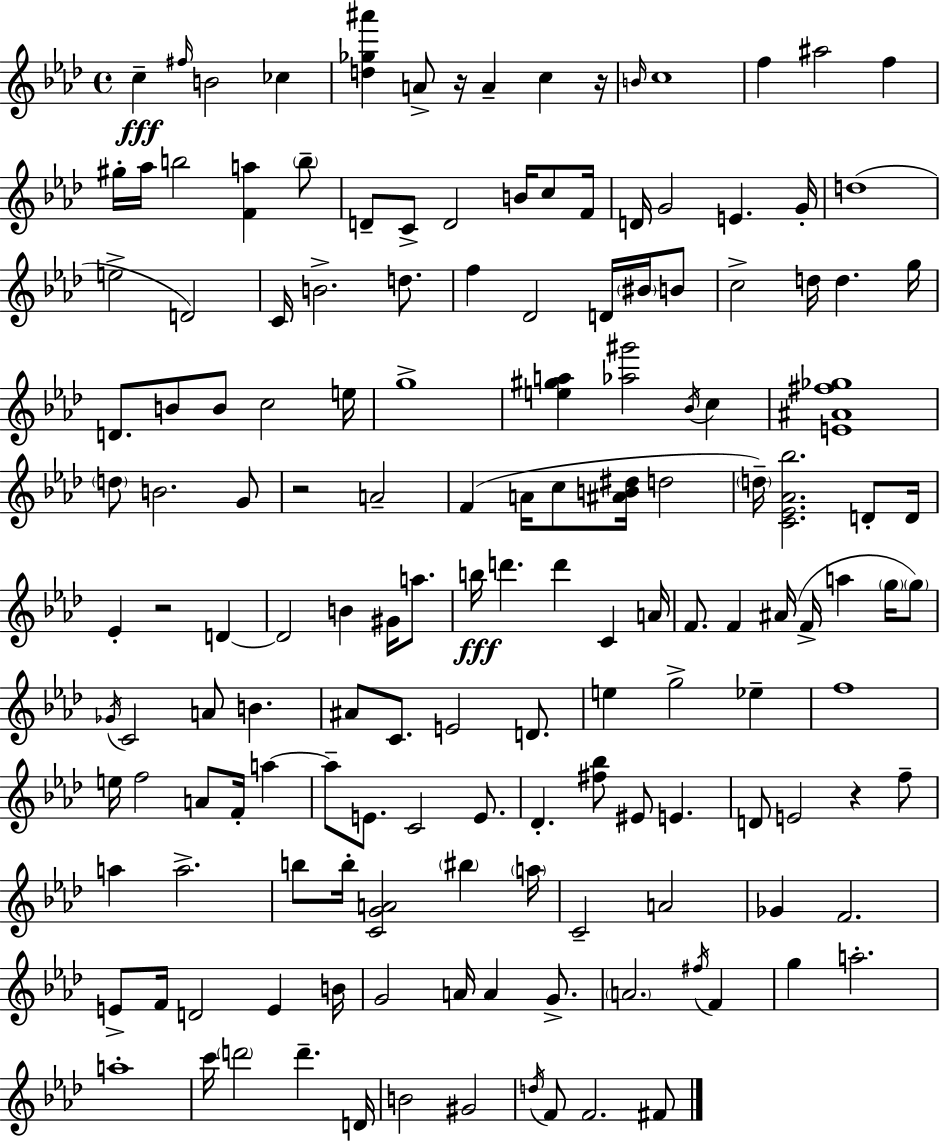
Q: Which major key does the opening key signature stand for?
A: Ab major